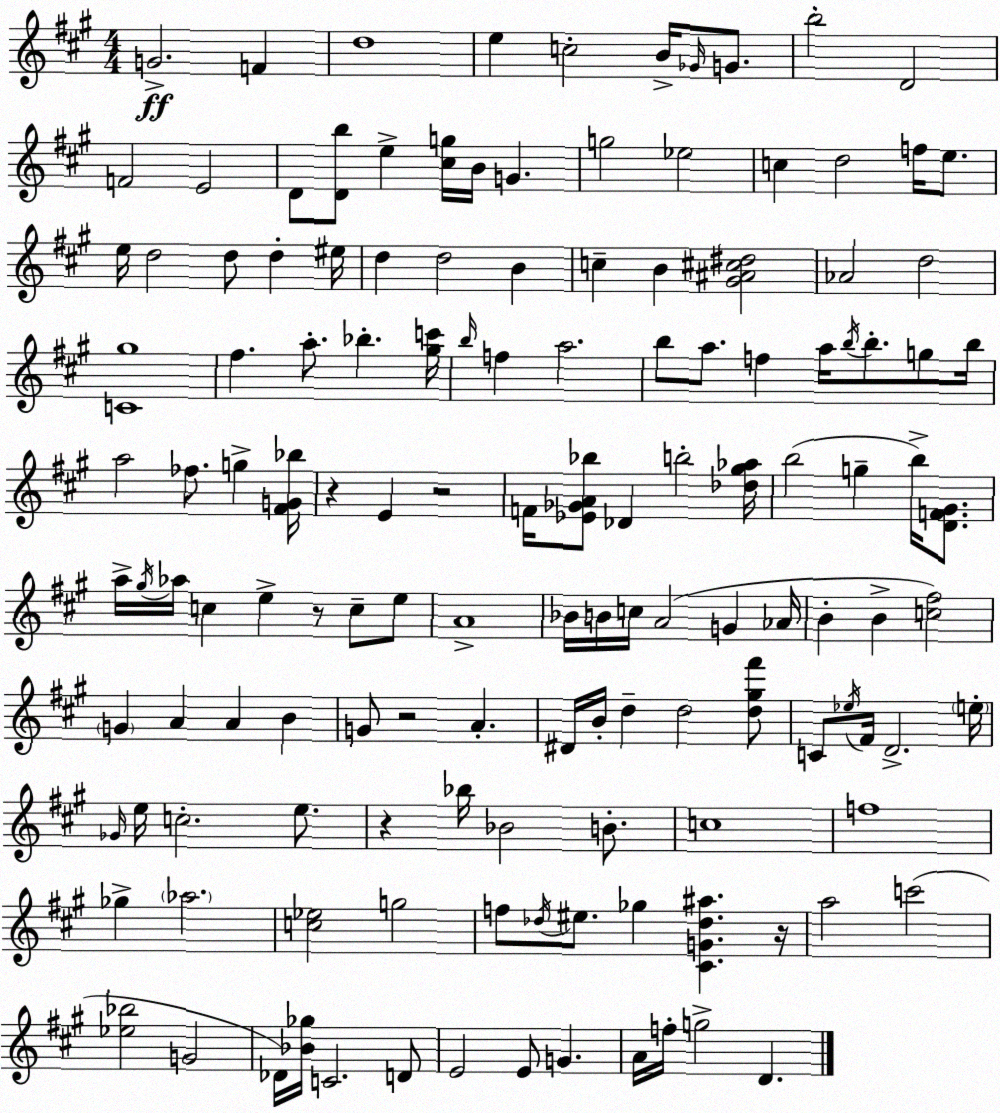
X:1
T:
M:4/4
L:1/8
K:A
!ff!!accent!=G6 =F2 | d8 | e2 .=c4 !accent!B/2 {_G/2} =G3/2 | .b4 D4 |
=F4 E4 | D [Db] !accent!e2 [c=g]/2 B/2 =G3 | =g4 _e4 | =c2 d4 =f/2 e3/2 |
e/2 d4 d .d2 ^e/2 | d2 d4 B2 | !tenuto!=c2 B2 [G^A^c^d]4 | _A4 d4 |
[=Cg]8 | f3 .a3/2 ._b3 [g=c']/2 | {b/2} =f2 a6 | b a3/2 =f2 a/2 {/b/2} .b3/2 =g b/2 |
a4 _f3/2 !accent!=g2 [^F=G_b]/2 | z2 E2 z4 | =F/2 [_E_GA_b] _D2 .=b4 [_d^g_a]/2 | (b4 !tenuto!=g2 !accent!b/2) [D=F^G]3/2 |
!accent!a/2 {/g/2} _a/2 =c2 !accent!e2 z !tenuto!=c e | !accent!A8 | _B/2 =B/2 =c/2 (A4 =G2 _A/2 | .B2 !accent!B2 [=cf]4) |
=G2 A2 A2 B2 | =G z4 .A3 | ^D/2 .B/2 !tenuto!=d2 =d4 [=dgf'] | =C {/_e/2} F/2 !accent!D6 .=e/2 |
{_G/2} e/2 .=c6 e3/2 | z2 _b/2 _B4 .=B3/2 | =c8 | =f8 |
!accent!_g2 _a6 | [=c_e]4 =g4 | =f {/_d/2} ^e3/2 _g2 [C=G_d^a]3 z/2 | a4 (=c'4 |
[_e_b]4 =G4 | _D/2) [_B_g]/2 =C6 =D | E4 E =G3 | A/2 .=f/2 !accent!=g4 D3 |]